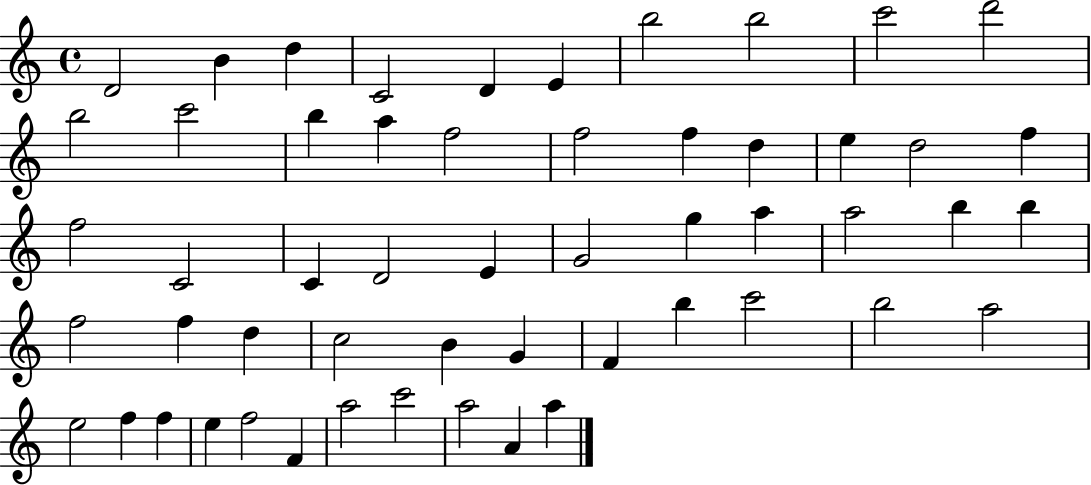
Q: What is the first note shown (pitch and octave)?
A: D4